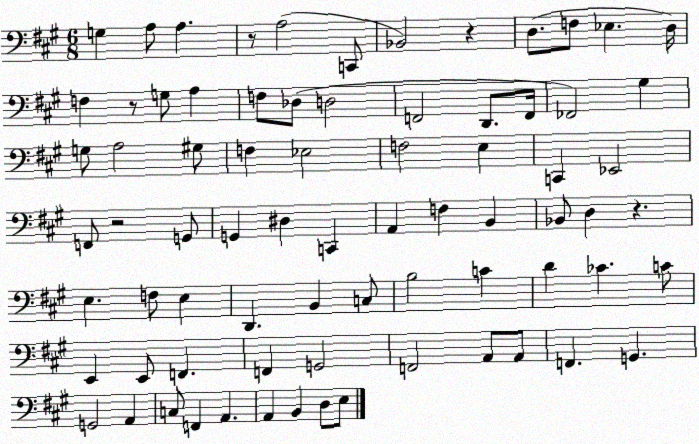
X:1
T:
M:6/8
L:1/8
K:A clef=bass
=G,2 A, A,3 | z (A,4 =C,, | _B,,4) z2 | (D,3/2 =F, _E,3 D,/2) |
=F,2 z =G, A,2 | =F, (_D, =D,4 | =F,,4 D,,3/2 =F,,/2 | _F,,4) G,2 |
=G, A,4 ^G, | =F,2 _E,4 | =F,4 E,2 | =C,,2 _E,,4 |
=F,, z4 =G,, | =G,,2 ^D,2 =C,,2 | A,,2 =F,2 B,,2 | _B,, D,2 z3 |
E,3 =F, E,2 | D,,3 B,,2 =C, | B,4 =C2 | D2 _C3 =C |
E,,2 E,, =F,,3 | =F,,2 =G,,4 | =F,,4 A,, A,, | =F,,3 =G,,3 |
=G,,4 A,,2 | =C, =F,,2 A,,3 | A,,2 B,,2 D, E, |]